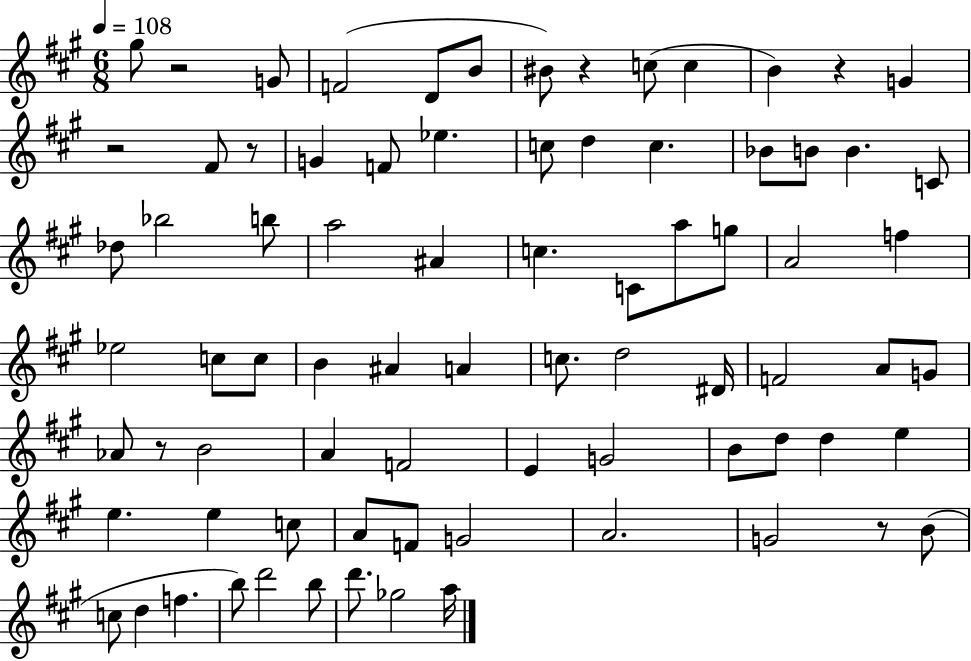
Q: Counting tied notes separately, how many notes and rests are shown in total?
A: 79